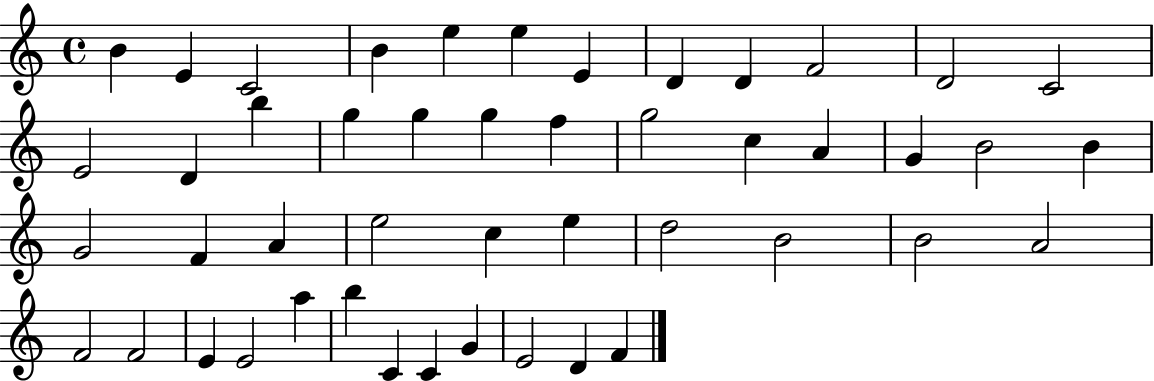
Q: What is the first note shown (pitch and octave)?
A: B4